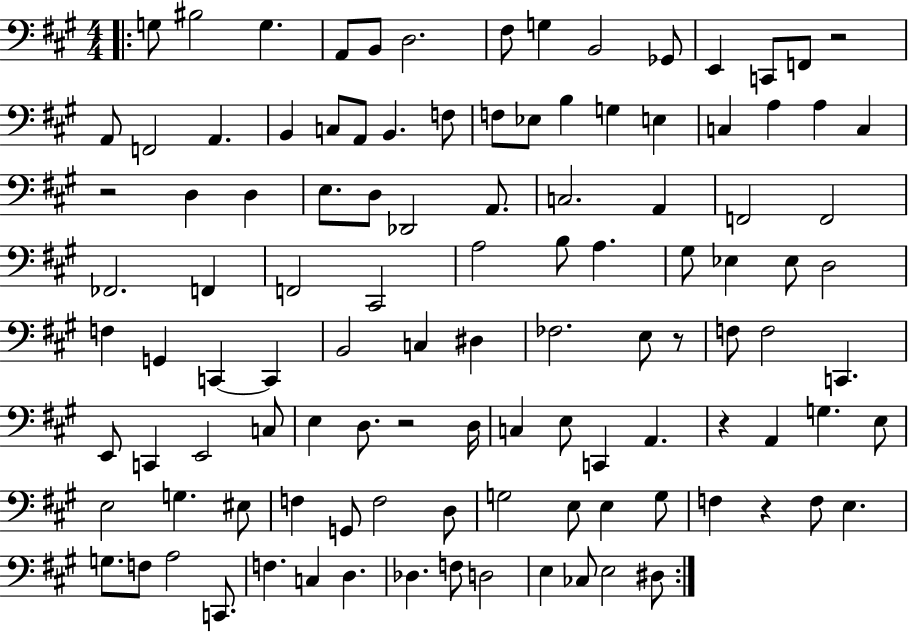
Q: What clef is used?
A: bass